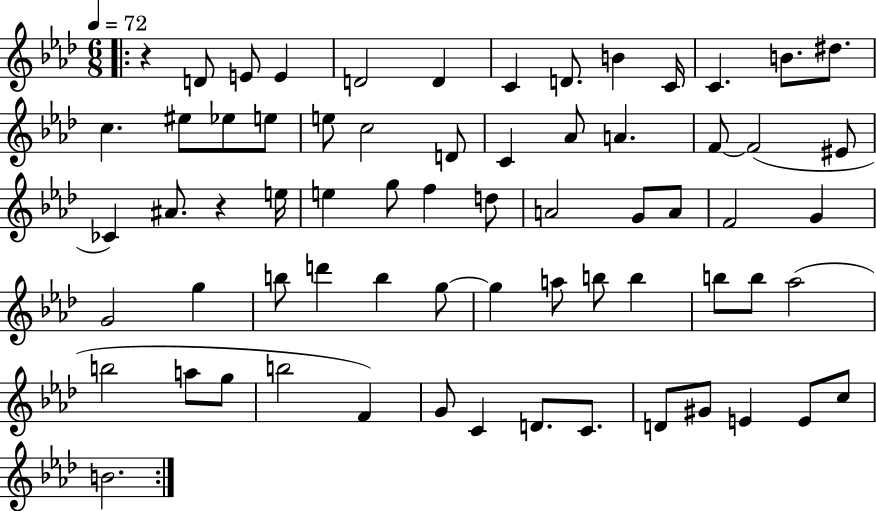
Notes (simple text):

R/q D4/e E4/e E4/q D4/h D4/q C4/q D4/e. B4/q C4/s C4/q. B4/e. D#5/e. C5/q. E#5/e Eb5/e E5/e E5/e C5/h D4/e C4/q Ab4/e A4/q. F4/e F4/h E#4/e Cb4/q A#4/e. R/q E5/s E5/q G5/e F5/q D5/e A4/h G4/e A4/e F4/h G4/q G4/h G5/q B5/e D6/q B5/q G5/e G5/q A5/e B5/e B5/q B5/e B5/e Ab5/h B5/h A5/e G5/e B5/h F4/q G4/e C4/q D4/e. C4/e. D4/e G#4/e E4/q E4/e C5/e B4/h.